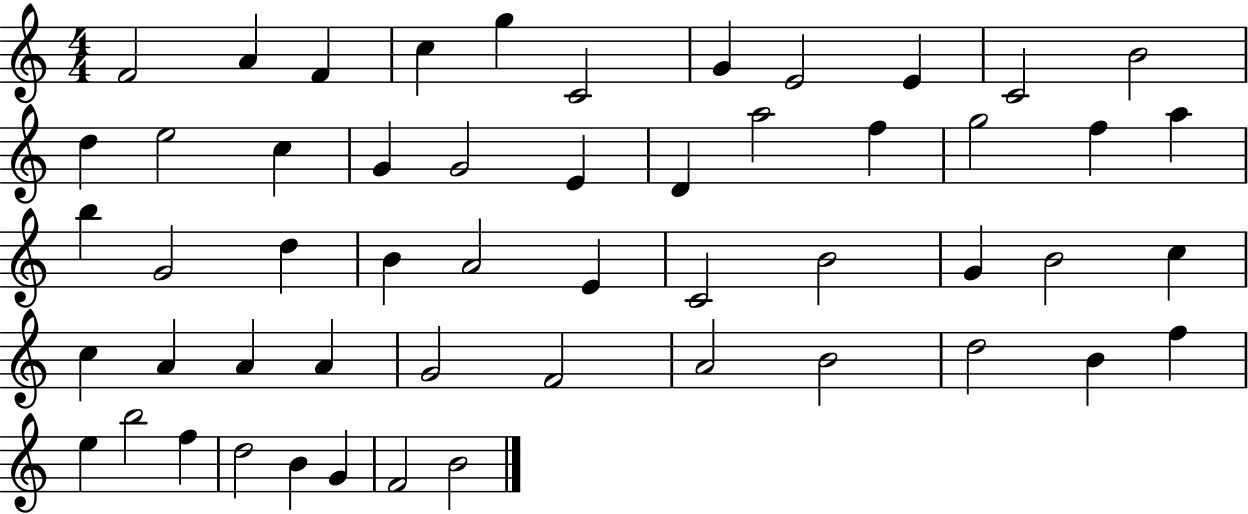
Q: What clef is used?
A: treble